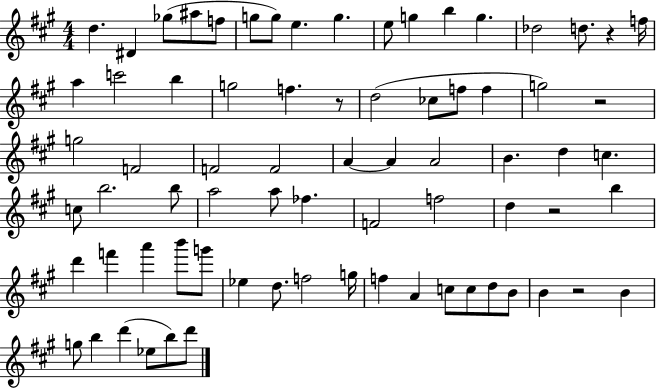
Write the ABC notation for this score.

X:1
T:
M:4/4
L:1/8
K:A
d3 ^D2 (_g ^a =f | =g =g) e3 =g3 | e =g2 b2 =g3 | _d4 =d3/2 z2 =f/2 |
a2 =c'4 b2 | =g4 =f3 z | (d4 _c =f =f2 | =g4) z4 |
=g4 =F4 | =F4 =F4 | A2- A2 A4 | B3 d2 =c3 |
=c b6 b | a4 a _f3 | =F4 =f4 | d2 z4 b2 |
d'2 =f'2 a'2 b' =g' | _e2 d3/2 =f4 =g/2 | =f2 A2 =c =c d B | B2 z4 B2 |
=g b2 (d'2 _e b) d' |]